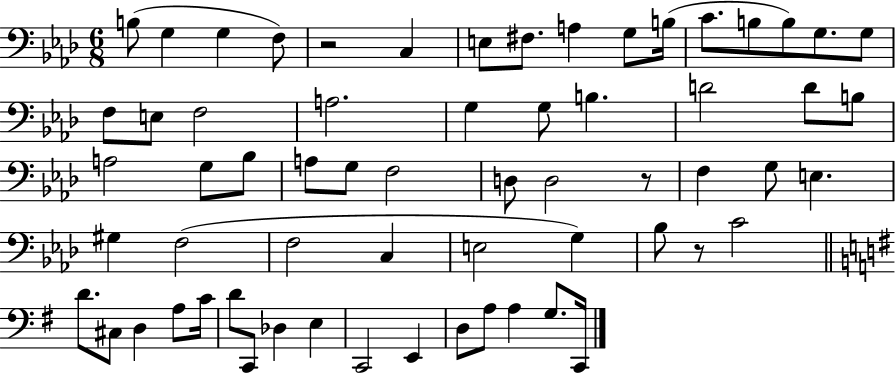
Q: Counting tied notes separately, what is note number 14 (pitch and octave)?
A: G3